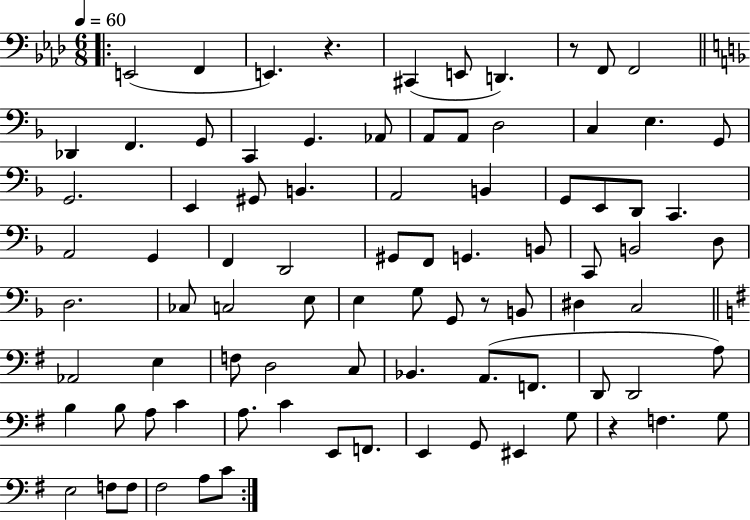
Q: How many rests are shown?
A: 4